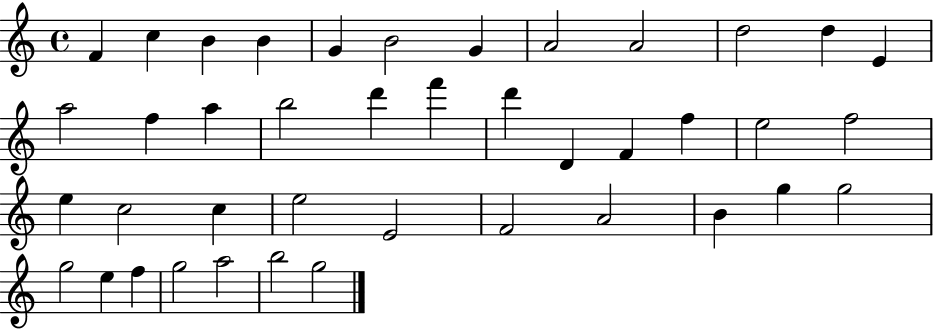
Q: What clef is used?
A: treble